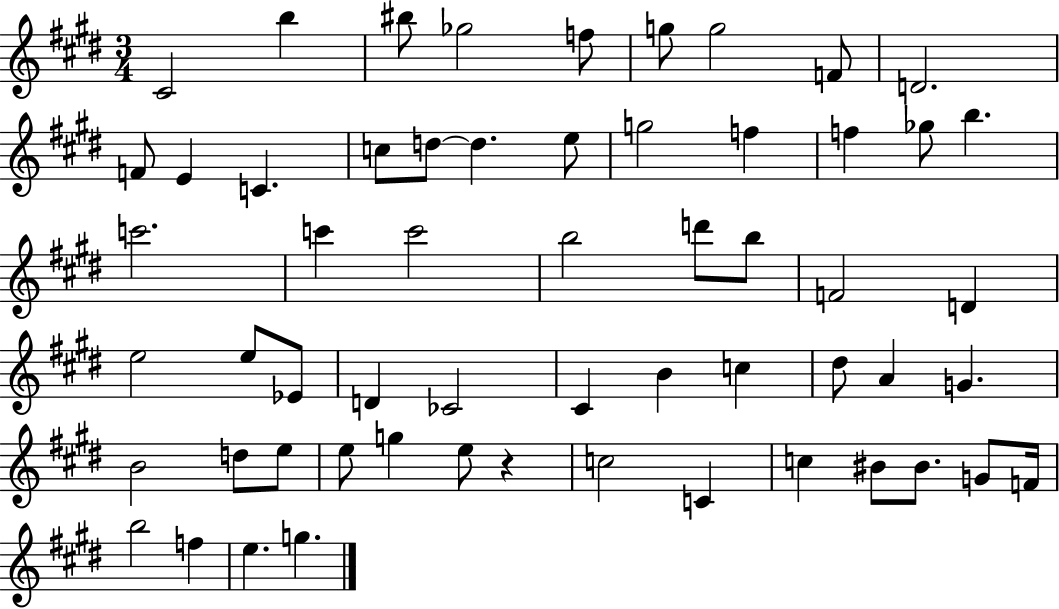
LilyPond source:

{
  \clef treble
  \numericTimeSignature
  \time 3/4
  \key e \major
  cis'2 b''4 | bis''8 ges''2 f''8 | g''8 g''2 f'8 | d'2. | \break f'8 e'4 c'4. | c''8 d''8~ d''4. e''8 | g''2 f''4 | f''4 ges''8 b''4. | \break c'''2. | c'''4 c'''2 | b''2 d'''8 b''8 | f'2 d'4 | \break e''2 e''8 ees'8 | d'4 ces'2 | cis'4 b'4 c''4 | dis''8 a'4 g'4. | \break b'2 d''8 e''8 | e''8 g''4 e''8 r4 | c''2 c'4 | c''4 bis'8 bis'8. g'8 f'16 | \break b''2 f''4 | e''4. g''4. | \bar "|."
}